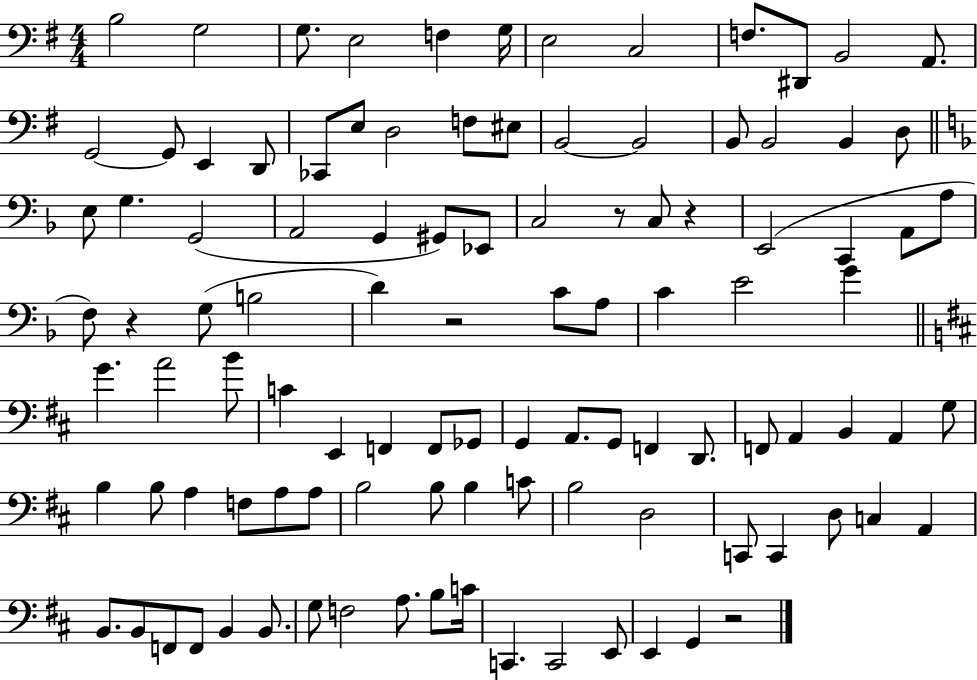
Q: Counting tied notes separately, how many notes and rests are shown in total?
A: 105